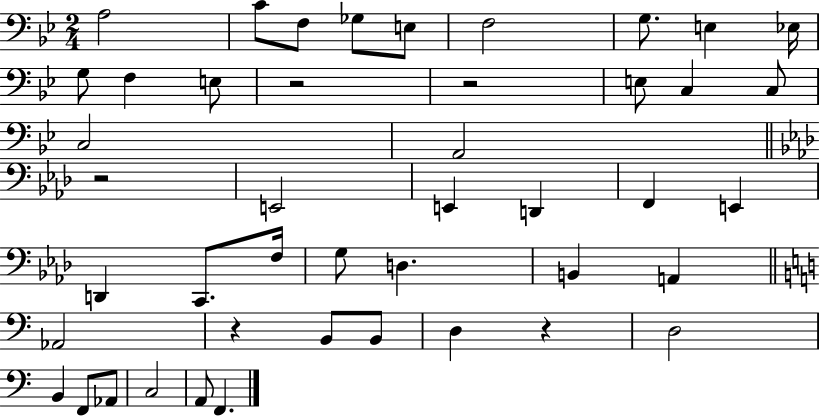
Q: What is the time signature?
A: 2/4